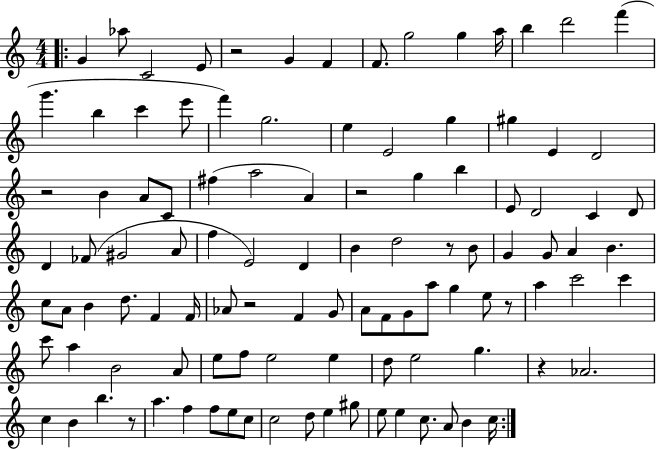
{
  \clef treble
  \numericTimeSignature
  \time 4/4
  \key c \major
  \repeat volta 2 { \bar ".|:" g'4 aes''8 c'2 e'8 | r2 g'4 f'4 | f'8. g''2 g''4 a''16 | b''4 d'''2 f'''4( | \break g'''4. b''4 c'''4 e'''8 | f'''4) g''2. | e''4 e'2 g''4 | gis''4 e'4 d'2 | \break r2 b'4 a'8 c'8 | fis''4( a''2 a'4) | r2 g''4 b''4 | e'8 d'2 c'4 d'8 | \break d'4 fes'8( gis'2 a'8 | f''4 e'2) d'4 | b'4 d''2 r8 b'8 | g'4 g'8 a'4 b'4. | \break c''8 a'8 b'4 d''8. f'4 f'16 | aes'8 r2 f'4 g'8 | a'8 f'8 g'8 a''8 g''4 e''8 r8 | a''4 c'''2 c'''4 | \break c'''8 a''4 b'2 a'8 | e''8 f''8 e''2 e''4 | d''8 e''2 g''4. | r4 aes'2. | \break c''4 b'4 b''4. r8 | a''4. f''4 f''8 e''8 c''8 | c''2 d''8 e''4 gis''8 | e''8 e''4 c''8. a'8 b'4 c''16 | \break }
}